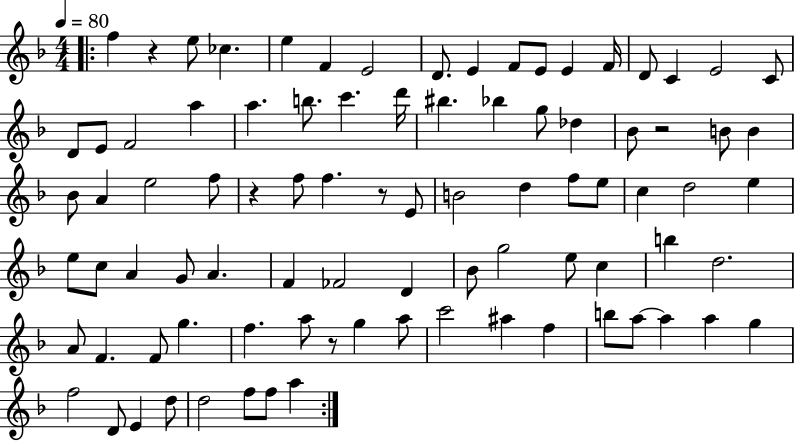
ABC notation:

X:1
T:
M:4/4
L:1/8
Q:1/4=80
K:F
|: f2 z2 e _c3 | e2 F2 E4 | D3/2 E2 F E E2 F/2 | D C2 E4 C |
D E F4 a2 | a3 =b3/2 c'3 d'/2 | ^b3 _b2 g _d2 | B z4 =B =B2 |
B A2 e4 f | z2 f f3 z E | =B4 d2 f e | c2 d4 e2 |
e c A2 G A3 | F2 _F4 D2 | B g4 e c2 | =b2 d6 |
A F3 F g3 | f3 a z g2 a | c'4 ^a2 f2 | =b a- a2 a2 g2 |
f4 D E2 d | d4 f f a2 :|